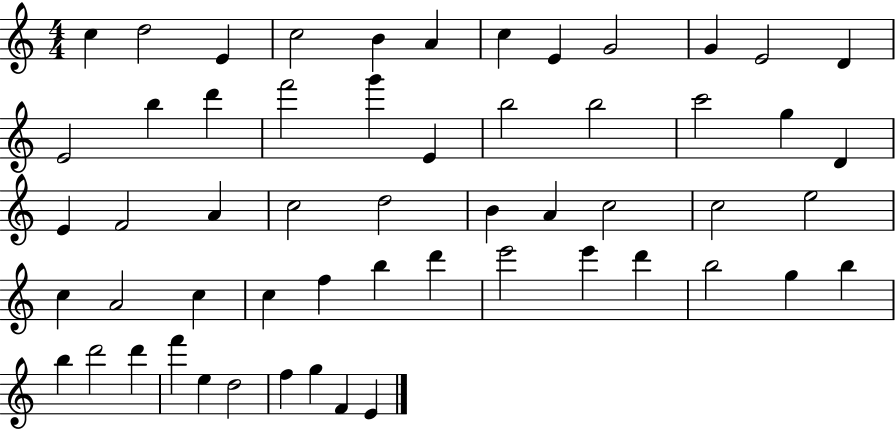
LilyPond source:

{
  \clef treble
  \numericTimeSignature
  \time 4/4
  \key c \major
  c''4 d''2 e'4 | c''2 b'4 a'4 | c''4 e'4 g'2 | g'4 e'2 d'4 | \break e'2 b''4 d'''4 | f'''2 g'''4 e'4 | b''2 b''2 | c'''2 g''4 d'4 | \break e'4 f'2 a'4 | c''2 d''2 | b'4 a'4 c''2 | c''2 e''2 | \break c''4 a'2 c''4 | c''4 f''4 b''4 d'''4 | e'''2 e'''4 d'''4 | b''2 g''4 b''4 | \break b''4 d'''2 d'''4 | f'''4 e''4 d''2 | f''4 g''4 f'4 e'4 | \bar "|."
}